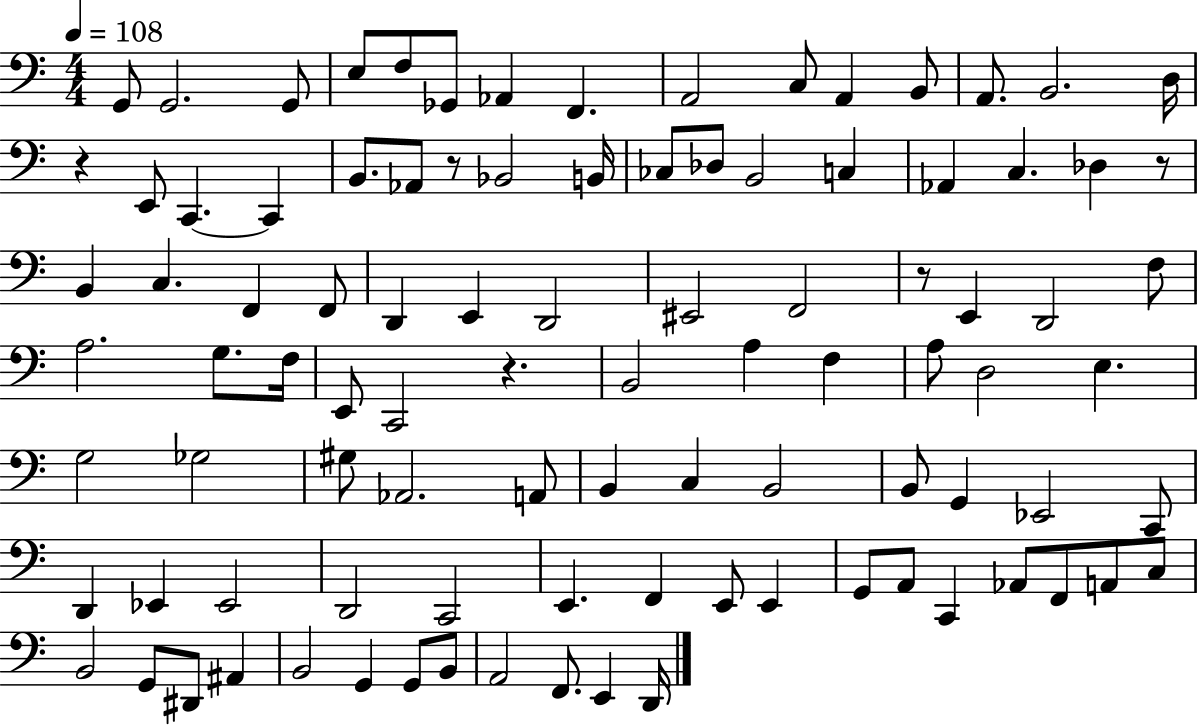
X:1
T:
M:4/4
L:1/8
Q:1/4=108
K:C clef=bass
G,, G,,6 G,, | E, F, _G,, _A,,2 F,,3 | A,,4 C, A,,2 B,, | A,,3/2 B,,6 D,/2 |
z2 E,, C,,3- C,,2 | B,,3/2 _A,, z _B,,4 =B,,/2 | _C, _D, B,,4 =C,2 | _A,,2 C,3 _D,2 z |
B,,2 C,3 F,,2 F,, | D,,2 E,,2 D,,4 | ^E,,4 F,,4 | z E,,2 D,,4 F, |
A,6 G,3/2 F,/2 | E,, C,,4 z3 | B,,4 A,2 F,2 | A, D,4 E,3 |
G,4 _G,4 | ^G, _A,,6 =A,, | B,,2 C,2 B,,4 | B,, G,,2 _E,,4 C,, |
D,,2 _E,,2 _E,,4 | D,,4 C,,4 | E,,3 F,,2 E,, E,,2 | G,, A,, C,,2 _A,, F,, =A,, C, |
B,,4 G,, ^D,, ^A,,2 | B,,4 G,,2 G,, B,, | A,,4 F,,3/2 E,,2 D,,/2 |]